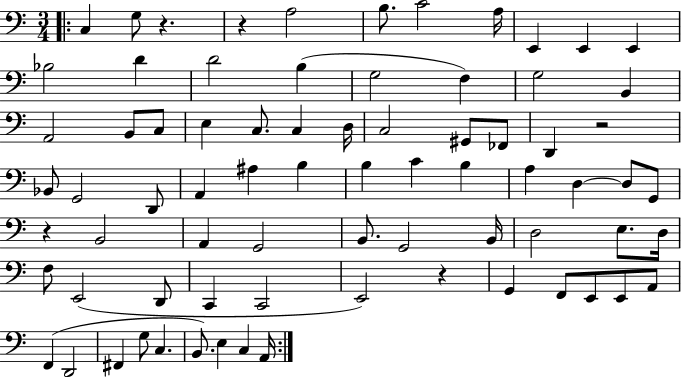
X:1
T:
M:3/4
L:1/8
K:C clef=bass
|: C,2 G, z3 | z2 A,4 | B,3/2 C4 A,/2 | E,,2 E,,2 E,,2 |
_B,4 D2 | D4 (B,2 | G,4 F,2) | G,4 B,,2 |
A,,4 B,, C, | E,2 C,3/2 C,2 D,/2 | C,4 ^G,, _F,, | D,,2 z4 |
_B,, G,,4 D,, | A,,2 ^A,2 B,2 | B,2 C2 B,2 | A,2 D,2- D, G,, |
z2 B,,4 | A,,2 G,,4 | B,,3/2 G,,4 B,,/2 | D,4 E,3/2 D,/2 |
F, (E,,4 D,, | C,,2 C,,4 | E,,4) z2 | G,,2 F,, E,, E,, A,, |
(F,,2 D,,4 | ^F,,2 G, C,3 | B,,3/2) E,2 C,2 A,,/2 :|